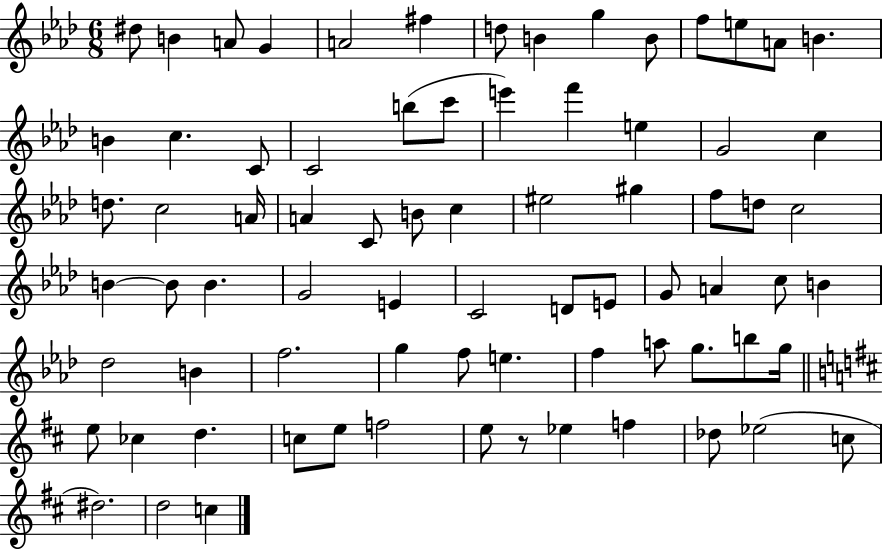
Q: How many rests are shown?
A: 1